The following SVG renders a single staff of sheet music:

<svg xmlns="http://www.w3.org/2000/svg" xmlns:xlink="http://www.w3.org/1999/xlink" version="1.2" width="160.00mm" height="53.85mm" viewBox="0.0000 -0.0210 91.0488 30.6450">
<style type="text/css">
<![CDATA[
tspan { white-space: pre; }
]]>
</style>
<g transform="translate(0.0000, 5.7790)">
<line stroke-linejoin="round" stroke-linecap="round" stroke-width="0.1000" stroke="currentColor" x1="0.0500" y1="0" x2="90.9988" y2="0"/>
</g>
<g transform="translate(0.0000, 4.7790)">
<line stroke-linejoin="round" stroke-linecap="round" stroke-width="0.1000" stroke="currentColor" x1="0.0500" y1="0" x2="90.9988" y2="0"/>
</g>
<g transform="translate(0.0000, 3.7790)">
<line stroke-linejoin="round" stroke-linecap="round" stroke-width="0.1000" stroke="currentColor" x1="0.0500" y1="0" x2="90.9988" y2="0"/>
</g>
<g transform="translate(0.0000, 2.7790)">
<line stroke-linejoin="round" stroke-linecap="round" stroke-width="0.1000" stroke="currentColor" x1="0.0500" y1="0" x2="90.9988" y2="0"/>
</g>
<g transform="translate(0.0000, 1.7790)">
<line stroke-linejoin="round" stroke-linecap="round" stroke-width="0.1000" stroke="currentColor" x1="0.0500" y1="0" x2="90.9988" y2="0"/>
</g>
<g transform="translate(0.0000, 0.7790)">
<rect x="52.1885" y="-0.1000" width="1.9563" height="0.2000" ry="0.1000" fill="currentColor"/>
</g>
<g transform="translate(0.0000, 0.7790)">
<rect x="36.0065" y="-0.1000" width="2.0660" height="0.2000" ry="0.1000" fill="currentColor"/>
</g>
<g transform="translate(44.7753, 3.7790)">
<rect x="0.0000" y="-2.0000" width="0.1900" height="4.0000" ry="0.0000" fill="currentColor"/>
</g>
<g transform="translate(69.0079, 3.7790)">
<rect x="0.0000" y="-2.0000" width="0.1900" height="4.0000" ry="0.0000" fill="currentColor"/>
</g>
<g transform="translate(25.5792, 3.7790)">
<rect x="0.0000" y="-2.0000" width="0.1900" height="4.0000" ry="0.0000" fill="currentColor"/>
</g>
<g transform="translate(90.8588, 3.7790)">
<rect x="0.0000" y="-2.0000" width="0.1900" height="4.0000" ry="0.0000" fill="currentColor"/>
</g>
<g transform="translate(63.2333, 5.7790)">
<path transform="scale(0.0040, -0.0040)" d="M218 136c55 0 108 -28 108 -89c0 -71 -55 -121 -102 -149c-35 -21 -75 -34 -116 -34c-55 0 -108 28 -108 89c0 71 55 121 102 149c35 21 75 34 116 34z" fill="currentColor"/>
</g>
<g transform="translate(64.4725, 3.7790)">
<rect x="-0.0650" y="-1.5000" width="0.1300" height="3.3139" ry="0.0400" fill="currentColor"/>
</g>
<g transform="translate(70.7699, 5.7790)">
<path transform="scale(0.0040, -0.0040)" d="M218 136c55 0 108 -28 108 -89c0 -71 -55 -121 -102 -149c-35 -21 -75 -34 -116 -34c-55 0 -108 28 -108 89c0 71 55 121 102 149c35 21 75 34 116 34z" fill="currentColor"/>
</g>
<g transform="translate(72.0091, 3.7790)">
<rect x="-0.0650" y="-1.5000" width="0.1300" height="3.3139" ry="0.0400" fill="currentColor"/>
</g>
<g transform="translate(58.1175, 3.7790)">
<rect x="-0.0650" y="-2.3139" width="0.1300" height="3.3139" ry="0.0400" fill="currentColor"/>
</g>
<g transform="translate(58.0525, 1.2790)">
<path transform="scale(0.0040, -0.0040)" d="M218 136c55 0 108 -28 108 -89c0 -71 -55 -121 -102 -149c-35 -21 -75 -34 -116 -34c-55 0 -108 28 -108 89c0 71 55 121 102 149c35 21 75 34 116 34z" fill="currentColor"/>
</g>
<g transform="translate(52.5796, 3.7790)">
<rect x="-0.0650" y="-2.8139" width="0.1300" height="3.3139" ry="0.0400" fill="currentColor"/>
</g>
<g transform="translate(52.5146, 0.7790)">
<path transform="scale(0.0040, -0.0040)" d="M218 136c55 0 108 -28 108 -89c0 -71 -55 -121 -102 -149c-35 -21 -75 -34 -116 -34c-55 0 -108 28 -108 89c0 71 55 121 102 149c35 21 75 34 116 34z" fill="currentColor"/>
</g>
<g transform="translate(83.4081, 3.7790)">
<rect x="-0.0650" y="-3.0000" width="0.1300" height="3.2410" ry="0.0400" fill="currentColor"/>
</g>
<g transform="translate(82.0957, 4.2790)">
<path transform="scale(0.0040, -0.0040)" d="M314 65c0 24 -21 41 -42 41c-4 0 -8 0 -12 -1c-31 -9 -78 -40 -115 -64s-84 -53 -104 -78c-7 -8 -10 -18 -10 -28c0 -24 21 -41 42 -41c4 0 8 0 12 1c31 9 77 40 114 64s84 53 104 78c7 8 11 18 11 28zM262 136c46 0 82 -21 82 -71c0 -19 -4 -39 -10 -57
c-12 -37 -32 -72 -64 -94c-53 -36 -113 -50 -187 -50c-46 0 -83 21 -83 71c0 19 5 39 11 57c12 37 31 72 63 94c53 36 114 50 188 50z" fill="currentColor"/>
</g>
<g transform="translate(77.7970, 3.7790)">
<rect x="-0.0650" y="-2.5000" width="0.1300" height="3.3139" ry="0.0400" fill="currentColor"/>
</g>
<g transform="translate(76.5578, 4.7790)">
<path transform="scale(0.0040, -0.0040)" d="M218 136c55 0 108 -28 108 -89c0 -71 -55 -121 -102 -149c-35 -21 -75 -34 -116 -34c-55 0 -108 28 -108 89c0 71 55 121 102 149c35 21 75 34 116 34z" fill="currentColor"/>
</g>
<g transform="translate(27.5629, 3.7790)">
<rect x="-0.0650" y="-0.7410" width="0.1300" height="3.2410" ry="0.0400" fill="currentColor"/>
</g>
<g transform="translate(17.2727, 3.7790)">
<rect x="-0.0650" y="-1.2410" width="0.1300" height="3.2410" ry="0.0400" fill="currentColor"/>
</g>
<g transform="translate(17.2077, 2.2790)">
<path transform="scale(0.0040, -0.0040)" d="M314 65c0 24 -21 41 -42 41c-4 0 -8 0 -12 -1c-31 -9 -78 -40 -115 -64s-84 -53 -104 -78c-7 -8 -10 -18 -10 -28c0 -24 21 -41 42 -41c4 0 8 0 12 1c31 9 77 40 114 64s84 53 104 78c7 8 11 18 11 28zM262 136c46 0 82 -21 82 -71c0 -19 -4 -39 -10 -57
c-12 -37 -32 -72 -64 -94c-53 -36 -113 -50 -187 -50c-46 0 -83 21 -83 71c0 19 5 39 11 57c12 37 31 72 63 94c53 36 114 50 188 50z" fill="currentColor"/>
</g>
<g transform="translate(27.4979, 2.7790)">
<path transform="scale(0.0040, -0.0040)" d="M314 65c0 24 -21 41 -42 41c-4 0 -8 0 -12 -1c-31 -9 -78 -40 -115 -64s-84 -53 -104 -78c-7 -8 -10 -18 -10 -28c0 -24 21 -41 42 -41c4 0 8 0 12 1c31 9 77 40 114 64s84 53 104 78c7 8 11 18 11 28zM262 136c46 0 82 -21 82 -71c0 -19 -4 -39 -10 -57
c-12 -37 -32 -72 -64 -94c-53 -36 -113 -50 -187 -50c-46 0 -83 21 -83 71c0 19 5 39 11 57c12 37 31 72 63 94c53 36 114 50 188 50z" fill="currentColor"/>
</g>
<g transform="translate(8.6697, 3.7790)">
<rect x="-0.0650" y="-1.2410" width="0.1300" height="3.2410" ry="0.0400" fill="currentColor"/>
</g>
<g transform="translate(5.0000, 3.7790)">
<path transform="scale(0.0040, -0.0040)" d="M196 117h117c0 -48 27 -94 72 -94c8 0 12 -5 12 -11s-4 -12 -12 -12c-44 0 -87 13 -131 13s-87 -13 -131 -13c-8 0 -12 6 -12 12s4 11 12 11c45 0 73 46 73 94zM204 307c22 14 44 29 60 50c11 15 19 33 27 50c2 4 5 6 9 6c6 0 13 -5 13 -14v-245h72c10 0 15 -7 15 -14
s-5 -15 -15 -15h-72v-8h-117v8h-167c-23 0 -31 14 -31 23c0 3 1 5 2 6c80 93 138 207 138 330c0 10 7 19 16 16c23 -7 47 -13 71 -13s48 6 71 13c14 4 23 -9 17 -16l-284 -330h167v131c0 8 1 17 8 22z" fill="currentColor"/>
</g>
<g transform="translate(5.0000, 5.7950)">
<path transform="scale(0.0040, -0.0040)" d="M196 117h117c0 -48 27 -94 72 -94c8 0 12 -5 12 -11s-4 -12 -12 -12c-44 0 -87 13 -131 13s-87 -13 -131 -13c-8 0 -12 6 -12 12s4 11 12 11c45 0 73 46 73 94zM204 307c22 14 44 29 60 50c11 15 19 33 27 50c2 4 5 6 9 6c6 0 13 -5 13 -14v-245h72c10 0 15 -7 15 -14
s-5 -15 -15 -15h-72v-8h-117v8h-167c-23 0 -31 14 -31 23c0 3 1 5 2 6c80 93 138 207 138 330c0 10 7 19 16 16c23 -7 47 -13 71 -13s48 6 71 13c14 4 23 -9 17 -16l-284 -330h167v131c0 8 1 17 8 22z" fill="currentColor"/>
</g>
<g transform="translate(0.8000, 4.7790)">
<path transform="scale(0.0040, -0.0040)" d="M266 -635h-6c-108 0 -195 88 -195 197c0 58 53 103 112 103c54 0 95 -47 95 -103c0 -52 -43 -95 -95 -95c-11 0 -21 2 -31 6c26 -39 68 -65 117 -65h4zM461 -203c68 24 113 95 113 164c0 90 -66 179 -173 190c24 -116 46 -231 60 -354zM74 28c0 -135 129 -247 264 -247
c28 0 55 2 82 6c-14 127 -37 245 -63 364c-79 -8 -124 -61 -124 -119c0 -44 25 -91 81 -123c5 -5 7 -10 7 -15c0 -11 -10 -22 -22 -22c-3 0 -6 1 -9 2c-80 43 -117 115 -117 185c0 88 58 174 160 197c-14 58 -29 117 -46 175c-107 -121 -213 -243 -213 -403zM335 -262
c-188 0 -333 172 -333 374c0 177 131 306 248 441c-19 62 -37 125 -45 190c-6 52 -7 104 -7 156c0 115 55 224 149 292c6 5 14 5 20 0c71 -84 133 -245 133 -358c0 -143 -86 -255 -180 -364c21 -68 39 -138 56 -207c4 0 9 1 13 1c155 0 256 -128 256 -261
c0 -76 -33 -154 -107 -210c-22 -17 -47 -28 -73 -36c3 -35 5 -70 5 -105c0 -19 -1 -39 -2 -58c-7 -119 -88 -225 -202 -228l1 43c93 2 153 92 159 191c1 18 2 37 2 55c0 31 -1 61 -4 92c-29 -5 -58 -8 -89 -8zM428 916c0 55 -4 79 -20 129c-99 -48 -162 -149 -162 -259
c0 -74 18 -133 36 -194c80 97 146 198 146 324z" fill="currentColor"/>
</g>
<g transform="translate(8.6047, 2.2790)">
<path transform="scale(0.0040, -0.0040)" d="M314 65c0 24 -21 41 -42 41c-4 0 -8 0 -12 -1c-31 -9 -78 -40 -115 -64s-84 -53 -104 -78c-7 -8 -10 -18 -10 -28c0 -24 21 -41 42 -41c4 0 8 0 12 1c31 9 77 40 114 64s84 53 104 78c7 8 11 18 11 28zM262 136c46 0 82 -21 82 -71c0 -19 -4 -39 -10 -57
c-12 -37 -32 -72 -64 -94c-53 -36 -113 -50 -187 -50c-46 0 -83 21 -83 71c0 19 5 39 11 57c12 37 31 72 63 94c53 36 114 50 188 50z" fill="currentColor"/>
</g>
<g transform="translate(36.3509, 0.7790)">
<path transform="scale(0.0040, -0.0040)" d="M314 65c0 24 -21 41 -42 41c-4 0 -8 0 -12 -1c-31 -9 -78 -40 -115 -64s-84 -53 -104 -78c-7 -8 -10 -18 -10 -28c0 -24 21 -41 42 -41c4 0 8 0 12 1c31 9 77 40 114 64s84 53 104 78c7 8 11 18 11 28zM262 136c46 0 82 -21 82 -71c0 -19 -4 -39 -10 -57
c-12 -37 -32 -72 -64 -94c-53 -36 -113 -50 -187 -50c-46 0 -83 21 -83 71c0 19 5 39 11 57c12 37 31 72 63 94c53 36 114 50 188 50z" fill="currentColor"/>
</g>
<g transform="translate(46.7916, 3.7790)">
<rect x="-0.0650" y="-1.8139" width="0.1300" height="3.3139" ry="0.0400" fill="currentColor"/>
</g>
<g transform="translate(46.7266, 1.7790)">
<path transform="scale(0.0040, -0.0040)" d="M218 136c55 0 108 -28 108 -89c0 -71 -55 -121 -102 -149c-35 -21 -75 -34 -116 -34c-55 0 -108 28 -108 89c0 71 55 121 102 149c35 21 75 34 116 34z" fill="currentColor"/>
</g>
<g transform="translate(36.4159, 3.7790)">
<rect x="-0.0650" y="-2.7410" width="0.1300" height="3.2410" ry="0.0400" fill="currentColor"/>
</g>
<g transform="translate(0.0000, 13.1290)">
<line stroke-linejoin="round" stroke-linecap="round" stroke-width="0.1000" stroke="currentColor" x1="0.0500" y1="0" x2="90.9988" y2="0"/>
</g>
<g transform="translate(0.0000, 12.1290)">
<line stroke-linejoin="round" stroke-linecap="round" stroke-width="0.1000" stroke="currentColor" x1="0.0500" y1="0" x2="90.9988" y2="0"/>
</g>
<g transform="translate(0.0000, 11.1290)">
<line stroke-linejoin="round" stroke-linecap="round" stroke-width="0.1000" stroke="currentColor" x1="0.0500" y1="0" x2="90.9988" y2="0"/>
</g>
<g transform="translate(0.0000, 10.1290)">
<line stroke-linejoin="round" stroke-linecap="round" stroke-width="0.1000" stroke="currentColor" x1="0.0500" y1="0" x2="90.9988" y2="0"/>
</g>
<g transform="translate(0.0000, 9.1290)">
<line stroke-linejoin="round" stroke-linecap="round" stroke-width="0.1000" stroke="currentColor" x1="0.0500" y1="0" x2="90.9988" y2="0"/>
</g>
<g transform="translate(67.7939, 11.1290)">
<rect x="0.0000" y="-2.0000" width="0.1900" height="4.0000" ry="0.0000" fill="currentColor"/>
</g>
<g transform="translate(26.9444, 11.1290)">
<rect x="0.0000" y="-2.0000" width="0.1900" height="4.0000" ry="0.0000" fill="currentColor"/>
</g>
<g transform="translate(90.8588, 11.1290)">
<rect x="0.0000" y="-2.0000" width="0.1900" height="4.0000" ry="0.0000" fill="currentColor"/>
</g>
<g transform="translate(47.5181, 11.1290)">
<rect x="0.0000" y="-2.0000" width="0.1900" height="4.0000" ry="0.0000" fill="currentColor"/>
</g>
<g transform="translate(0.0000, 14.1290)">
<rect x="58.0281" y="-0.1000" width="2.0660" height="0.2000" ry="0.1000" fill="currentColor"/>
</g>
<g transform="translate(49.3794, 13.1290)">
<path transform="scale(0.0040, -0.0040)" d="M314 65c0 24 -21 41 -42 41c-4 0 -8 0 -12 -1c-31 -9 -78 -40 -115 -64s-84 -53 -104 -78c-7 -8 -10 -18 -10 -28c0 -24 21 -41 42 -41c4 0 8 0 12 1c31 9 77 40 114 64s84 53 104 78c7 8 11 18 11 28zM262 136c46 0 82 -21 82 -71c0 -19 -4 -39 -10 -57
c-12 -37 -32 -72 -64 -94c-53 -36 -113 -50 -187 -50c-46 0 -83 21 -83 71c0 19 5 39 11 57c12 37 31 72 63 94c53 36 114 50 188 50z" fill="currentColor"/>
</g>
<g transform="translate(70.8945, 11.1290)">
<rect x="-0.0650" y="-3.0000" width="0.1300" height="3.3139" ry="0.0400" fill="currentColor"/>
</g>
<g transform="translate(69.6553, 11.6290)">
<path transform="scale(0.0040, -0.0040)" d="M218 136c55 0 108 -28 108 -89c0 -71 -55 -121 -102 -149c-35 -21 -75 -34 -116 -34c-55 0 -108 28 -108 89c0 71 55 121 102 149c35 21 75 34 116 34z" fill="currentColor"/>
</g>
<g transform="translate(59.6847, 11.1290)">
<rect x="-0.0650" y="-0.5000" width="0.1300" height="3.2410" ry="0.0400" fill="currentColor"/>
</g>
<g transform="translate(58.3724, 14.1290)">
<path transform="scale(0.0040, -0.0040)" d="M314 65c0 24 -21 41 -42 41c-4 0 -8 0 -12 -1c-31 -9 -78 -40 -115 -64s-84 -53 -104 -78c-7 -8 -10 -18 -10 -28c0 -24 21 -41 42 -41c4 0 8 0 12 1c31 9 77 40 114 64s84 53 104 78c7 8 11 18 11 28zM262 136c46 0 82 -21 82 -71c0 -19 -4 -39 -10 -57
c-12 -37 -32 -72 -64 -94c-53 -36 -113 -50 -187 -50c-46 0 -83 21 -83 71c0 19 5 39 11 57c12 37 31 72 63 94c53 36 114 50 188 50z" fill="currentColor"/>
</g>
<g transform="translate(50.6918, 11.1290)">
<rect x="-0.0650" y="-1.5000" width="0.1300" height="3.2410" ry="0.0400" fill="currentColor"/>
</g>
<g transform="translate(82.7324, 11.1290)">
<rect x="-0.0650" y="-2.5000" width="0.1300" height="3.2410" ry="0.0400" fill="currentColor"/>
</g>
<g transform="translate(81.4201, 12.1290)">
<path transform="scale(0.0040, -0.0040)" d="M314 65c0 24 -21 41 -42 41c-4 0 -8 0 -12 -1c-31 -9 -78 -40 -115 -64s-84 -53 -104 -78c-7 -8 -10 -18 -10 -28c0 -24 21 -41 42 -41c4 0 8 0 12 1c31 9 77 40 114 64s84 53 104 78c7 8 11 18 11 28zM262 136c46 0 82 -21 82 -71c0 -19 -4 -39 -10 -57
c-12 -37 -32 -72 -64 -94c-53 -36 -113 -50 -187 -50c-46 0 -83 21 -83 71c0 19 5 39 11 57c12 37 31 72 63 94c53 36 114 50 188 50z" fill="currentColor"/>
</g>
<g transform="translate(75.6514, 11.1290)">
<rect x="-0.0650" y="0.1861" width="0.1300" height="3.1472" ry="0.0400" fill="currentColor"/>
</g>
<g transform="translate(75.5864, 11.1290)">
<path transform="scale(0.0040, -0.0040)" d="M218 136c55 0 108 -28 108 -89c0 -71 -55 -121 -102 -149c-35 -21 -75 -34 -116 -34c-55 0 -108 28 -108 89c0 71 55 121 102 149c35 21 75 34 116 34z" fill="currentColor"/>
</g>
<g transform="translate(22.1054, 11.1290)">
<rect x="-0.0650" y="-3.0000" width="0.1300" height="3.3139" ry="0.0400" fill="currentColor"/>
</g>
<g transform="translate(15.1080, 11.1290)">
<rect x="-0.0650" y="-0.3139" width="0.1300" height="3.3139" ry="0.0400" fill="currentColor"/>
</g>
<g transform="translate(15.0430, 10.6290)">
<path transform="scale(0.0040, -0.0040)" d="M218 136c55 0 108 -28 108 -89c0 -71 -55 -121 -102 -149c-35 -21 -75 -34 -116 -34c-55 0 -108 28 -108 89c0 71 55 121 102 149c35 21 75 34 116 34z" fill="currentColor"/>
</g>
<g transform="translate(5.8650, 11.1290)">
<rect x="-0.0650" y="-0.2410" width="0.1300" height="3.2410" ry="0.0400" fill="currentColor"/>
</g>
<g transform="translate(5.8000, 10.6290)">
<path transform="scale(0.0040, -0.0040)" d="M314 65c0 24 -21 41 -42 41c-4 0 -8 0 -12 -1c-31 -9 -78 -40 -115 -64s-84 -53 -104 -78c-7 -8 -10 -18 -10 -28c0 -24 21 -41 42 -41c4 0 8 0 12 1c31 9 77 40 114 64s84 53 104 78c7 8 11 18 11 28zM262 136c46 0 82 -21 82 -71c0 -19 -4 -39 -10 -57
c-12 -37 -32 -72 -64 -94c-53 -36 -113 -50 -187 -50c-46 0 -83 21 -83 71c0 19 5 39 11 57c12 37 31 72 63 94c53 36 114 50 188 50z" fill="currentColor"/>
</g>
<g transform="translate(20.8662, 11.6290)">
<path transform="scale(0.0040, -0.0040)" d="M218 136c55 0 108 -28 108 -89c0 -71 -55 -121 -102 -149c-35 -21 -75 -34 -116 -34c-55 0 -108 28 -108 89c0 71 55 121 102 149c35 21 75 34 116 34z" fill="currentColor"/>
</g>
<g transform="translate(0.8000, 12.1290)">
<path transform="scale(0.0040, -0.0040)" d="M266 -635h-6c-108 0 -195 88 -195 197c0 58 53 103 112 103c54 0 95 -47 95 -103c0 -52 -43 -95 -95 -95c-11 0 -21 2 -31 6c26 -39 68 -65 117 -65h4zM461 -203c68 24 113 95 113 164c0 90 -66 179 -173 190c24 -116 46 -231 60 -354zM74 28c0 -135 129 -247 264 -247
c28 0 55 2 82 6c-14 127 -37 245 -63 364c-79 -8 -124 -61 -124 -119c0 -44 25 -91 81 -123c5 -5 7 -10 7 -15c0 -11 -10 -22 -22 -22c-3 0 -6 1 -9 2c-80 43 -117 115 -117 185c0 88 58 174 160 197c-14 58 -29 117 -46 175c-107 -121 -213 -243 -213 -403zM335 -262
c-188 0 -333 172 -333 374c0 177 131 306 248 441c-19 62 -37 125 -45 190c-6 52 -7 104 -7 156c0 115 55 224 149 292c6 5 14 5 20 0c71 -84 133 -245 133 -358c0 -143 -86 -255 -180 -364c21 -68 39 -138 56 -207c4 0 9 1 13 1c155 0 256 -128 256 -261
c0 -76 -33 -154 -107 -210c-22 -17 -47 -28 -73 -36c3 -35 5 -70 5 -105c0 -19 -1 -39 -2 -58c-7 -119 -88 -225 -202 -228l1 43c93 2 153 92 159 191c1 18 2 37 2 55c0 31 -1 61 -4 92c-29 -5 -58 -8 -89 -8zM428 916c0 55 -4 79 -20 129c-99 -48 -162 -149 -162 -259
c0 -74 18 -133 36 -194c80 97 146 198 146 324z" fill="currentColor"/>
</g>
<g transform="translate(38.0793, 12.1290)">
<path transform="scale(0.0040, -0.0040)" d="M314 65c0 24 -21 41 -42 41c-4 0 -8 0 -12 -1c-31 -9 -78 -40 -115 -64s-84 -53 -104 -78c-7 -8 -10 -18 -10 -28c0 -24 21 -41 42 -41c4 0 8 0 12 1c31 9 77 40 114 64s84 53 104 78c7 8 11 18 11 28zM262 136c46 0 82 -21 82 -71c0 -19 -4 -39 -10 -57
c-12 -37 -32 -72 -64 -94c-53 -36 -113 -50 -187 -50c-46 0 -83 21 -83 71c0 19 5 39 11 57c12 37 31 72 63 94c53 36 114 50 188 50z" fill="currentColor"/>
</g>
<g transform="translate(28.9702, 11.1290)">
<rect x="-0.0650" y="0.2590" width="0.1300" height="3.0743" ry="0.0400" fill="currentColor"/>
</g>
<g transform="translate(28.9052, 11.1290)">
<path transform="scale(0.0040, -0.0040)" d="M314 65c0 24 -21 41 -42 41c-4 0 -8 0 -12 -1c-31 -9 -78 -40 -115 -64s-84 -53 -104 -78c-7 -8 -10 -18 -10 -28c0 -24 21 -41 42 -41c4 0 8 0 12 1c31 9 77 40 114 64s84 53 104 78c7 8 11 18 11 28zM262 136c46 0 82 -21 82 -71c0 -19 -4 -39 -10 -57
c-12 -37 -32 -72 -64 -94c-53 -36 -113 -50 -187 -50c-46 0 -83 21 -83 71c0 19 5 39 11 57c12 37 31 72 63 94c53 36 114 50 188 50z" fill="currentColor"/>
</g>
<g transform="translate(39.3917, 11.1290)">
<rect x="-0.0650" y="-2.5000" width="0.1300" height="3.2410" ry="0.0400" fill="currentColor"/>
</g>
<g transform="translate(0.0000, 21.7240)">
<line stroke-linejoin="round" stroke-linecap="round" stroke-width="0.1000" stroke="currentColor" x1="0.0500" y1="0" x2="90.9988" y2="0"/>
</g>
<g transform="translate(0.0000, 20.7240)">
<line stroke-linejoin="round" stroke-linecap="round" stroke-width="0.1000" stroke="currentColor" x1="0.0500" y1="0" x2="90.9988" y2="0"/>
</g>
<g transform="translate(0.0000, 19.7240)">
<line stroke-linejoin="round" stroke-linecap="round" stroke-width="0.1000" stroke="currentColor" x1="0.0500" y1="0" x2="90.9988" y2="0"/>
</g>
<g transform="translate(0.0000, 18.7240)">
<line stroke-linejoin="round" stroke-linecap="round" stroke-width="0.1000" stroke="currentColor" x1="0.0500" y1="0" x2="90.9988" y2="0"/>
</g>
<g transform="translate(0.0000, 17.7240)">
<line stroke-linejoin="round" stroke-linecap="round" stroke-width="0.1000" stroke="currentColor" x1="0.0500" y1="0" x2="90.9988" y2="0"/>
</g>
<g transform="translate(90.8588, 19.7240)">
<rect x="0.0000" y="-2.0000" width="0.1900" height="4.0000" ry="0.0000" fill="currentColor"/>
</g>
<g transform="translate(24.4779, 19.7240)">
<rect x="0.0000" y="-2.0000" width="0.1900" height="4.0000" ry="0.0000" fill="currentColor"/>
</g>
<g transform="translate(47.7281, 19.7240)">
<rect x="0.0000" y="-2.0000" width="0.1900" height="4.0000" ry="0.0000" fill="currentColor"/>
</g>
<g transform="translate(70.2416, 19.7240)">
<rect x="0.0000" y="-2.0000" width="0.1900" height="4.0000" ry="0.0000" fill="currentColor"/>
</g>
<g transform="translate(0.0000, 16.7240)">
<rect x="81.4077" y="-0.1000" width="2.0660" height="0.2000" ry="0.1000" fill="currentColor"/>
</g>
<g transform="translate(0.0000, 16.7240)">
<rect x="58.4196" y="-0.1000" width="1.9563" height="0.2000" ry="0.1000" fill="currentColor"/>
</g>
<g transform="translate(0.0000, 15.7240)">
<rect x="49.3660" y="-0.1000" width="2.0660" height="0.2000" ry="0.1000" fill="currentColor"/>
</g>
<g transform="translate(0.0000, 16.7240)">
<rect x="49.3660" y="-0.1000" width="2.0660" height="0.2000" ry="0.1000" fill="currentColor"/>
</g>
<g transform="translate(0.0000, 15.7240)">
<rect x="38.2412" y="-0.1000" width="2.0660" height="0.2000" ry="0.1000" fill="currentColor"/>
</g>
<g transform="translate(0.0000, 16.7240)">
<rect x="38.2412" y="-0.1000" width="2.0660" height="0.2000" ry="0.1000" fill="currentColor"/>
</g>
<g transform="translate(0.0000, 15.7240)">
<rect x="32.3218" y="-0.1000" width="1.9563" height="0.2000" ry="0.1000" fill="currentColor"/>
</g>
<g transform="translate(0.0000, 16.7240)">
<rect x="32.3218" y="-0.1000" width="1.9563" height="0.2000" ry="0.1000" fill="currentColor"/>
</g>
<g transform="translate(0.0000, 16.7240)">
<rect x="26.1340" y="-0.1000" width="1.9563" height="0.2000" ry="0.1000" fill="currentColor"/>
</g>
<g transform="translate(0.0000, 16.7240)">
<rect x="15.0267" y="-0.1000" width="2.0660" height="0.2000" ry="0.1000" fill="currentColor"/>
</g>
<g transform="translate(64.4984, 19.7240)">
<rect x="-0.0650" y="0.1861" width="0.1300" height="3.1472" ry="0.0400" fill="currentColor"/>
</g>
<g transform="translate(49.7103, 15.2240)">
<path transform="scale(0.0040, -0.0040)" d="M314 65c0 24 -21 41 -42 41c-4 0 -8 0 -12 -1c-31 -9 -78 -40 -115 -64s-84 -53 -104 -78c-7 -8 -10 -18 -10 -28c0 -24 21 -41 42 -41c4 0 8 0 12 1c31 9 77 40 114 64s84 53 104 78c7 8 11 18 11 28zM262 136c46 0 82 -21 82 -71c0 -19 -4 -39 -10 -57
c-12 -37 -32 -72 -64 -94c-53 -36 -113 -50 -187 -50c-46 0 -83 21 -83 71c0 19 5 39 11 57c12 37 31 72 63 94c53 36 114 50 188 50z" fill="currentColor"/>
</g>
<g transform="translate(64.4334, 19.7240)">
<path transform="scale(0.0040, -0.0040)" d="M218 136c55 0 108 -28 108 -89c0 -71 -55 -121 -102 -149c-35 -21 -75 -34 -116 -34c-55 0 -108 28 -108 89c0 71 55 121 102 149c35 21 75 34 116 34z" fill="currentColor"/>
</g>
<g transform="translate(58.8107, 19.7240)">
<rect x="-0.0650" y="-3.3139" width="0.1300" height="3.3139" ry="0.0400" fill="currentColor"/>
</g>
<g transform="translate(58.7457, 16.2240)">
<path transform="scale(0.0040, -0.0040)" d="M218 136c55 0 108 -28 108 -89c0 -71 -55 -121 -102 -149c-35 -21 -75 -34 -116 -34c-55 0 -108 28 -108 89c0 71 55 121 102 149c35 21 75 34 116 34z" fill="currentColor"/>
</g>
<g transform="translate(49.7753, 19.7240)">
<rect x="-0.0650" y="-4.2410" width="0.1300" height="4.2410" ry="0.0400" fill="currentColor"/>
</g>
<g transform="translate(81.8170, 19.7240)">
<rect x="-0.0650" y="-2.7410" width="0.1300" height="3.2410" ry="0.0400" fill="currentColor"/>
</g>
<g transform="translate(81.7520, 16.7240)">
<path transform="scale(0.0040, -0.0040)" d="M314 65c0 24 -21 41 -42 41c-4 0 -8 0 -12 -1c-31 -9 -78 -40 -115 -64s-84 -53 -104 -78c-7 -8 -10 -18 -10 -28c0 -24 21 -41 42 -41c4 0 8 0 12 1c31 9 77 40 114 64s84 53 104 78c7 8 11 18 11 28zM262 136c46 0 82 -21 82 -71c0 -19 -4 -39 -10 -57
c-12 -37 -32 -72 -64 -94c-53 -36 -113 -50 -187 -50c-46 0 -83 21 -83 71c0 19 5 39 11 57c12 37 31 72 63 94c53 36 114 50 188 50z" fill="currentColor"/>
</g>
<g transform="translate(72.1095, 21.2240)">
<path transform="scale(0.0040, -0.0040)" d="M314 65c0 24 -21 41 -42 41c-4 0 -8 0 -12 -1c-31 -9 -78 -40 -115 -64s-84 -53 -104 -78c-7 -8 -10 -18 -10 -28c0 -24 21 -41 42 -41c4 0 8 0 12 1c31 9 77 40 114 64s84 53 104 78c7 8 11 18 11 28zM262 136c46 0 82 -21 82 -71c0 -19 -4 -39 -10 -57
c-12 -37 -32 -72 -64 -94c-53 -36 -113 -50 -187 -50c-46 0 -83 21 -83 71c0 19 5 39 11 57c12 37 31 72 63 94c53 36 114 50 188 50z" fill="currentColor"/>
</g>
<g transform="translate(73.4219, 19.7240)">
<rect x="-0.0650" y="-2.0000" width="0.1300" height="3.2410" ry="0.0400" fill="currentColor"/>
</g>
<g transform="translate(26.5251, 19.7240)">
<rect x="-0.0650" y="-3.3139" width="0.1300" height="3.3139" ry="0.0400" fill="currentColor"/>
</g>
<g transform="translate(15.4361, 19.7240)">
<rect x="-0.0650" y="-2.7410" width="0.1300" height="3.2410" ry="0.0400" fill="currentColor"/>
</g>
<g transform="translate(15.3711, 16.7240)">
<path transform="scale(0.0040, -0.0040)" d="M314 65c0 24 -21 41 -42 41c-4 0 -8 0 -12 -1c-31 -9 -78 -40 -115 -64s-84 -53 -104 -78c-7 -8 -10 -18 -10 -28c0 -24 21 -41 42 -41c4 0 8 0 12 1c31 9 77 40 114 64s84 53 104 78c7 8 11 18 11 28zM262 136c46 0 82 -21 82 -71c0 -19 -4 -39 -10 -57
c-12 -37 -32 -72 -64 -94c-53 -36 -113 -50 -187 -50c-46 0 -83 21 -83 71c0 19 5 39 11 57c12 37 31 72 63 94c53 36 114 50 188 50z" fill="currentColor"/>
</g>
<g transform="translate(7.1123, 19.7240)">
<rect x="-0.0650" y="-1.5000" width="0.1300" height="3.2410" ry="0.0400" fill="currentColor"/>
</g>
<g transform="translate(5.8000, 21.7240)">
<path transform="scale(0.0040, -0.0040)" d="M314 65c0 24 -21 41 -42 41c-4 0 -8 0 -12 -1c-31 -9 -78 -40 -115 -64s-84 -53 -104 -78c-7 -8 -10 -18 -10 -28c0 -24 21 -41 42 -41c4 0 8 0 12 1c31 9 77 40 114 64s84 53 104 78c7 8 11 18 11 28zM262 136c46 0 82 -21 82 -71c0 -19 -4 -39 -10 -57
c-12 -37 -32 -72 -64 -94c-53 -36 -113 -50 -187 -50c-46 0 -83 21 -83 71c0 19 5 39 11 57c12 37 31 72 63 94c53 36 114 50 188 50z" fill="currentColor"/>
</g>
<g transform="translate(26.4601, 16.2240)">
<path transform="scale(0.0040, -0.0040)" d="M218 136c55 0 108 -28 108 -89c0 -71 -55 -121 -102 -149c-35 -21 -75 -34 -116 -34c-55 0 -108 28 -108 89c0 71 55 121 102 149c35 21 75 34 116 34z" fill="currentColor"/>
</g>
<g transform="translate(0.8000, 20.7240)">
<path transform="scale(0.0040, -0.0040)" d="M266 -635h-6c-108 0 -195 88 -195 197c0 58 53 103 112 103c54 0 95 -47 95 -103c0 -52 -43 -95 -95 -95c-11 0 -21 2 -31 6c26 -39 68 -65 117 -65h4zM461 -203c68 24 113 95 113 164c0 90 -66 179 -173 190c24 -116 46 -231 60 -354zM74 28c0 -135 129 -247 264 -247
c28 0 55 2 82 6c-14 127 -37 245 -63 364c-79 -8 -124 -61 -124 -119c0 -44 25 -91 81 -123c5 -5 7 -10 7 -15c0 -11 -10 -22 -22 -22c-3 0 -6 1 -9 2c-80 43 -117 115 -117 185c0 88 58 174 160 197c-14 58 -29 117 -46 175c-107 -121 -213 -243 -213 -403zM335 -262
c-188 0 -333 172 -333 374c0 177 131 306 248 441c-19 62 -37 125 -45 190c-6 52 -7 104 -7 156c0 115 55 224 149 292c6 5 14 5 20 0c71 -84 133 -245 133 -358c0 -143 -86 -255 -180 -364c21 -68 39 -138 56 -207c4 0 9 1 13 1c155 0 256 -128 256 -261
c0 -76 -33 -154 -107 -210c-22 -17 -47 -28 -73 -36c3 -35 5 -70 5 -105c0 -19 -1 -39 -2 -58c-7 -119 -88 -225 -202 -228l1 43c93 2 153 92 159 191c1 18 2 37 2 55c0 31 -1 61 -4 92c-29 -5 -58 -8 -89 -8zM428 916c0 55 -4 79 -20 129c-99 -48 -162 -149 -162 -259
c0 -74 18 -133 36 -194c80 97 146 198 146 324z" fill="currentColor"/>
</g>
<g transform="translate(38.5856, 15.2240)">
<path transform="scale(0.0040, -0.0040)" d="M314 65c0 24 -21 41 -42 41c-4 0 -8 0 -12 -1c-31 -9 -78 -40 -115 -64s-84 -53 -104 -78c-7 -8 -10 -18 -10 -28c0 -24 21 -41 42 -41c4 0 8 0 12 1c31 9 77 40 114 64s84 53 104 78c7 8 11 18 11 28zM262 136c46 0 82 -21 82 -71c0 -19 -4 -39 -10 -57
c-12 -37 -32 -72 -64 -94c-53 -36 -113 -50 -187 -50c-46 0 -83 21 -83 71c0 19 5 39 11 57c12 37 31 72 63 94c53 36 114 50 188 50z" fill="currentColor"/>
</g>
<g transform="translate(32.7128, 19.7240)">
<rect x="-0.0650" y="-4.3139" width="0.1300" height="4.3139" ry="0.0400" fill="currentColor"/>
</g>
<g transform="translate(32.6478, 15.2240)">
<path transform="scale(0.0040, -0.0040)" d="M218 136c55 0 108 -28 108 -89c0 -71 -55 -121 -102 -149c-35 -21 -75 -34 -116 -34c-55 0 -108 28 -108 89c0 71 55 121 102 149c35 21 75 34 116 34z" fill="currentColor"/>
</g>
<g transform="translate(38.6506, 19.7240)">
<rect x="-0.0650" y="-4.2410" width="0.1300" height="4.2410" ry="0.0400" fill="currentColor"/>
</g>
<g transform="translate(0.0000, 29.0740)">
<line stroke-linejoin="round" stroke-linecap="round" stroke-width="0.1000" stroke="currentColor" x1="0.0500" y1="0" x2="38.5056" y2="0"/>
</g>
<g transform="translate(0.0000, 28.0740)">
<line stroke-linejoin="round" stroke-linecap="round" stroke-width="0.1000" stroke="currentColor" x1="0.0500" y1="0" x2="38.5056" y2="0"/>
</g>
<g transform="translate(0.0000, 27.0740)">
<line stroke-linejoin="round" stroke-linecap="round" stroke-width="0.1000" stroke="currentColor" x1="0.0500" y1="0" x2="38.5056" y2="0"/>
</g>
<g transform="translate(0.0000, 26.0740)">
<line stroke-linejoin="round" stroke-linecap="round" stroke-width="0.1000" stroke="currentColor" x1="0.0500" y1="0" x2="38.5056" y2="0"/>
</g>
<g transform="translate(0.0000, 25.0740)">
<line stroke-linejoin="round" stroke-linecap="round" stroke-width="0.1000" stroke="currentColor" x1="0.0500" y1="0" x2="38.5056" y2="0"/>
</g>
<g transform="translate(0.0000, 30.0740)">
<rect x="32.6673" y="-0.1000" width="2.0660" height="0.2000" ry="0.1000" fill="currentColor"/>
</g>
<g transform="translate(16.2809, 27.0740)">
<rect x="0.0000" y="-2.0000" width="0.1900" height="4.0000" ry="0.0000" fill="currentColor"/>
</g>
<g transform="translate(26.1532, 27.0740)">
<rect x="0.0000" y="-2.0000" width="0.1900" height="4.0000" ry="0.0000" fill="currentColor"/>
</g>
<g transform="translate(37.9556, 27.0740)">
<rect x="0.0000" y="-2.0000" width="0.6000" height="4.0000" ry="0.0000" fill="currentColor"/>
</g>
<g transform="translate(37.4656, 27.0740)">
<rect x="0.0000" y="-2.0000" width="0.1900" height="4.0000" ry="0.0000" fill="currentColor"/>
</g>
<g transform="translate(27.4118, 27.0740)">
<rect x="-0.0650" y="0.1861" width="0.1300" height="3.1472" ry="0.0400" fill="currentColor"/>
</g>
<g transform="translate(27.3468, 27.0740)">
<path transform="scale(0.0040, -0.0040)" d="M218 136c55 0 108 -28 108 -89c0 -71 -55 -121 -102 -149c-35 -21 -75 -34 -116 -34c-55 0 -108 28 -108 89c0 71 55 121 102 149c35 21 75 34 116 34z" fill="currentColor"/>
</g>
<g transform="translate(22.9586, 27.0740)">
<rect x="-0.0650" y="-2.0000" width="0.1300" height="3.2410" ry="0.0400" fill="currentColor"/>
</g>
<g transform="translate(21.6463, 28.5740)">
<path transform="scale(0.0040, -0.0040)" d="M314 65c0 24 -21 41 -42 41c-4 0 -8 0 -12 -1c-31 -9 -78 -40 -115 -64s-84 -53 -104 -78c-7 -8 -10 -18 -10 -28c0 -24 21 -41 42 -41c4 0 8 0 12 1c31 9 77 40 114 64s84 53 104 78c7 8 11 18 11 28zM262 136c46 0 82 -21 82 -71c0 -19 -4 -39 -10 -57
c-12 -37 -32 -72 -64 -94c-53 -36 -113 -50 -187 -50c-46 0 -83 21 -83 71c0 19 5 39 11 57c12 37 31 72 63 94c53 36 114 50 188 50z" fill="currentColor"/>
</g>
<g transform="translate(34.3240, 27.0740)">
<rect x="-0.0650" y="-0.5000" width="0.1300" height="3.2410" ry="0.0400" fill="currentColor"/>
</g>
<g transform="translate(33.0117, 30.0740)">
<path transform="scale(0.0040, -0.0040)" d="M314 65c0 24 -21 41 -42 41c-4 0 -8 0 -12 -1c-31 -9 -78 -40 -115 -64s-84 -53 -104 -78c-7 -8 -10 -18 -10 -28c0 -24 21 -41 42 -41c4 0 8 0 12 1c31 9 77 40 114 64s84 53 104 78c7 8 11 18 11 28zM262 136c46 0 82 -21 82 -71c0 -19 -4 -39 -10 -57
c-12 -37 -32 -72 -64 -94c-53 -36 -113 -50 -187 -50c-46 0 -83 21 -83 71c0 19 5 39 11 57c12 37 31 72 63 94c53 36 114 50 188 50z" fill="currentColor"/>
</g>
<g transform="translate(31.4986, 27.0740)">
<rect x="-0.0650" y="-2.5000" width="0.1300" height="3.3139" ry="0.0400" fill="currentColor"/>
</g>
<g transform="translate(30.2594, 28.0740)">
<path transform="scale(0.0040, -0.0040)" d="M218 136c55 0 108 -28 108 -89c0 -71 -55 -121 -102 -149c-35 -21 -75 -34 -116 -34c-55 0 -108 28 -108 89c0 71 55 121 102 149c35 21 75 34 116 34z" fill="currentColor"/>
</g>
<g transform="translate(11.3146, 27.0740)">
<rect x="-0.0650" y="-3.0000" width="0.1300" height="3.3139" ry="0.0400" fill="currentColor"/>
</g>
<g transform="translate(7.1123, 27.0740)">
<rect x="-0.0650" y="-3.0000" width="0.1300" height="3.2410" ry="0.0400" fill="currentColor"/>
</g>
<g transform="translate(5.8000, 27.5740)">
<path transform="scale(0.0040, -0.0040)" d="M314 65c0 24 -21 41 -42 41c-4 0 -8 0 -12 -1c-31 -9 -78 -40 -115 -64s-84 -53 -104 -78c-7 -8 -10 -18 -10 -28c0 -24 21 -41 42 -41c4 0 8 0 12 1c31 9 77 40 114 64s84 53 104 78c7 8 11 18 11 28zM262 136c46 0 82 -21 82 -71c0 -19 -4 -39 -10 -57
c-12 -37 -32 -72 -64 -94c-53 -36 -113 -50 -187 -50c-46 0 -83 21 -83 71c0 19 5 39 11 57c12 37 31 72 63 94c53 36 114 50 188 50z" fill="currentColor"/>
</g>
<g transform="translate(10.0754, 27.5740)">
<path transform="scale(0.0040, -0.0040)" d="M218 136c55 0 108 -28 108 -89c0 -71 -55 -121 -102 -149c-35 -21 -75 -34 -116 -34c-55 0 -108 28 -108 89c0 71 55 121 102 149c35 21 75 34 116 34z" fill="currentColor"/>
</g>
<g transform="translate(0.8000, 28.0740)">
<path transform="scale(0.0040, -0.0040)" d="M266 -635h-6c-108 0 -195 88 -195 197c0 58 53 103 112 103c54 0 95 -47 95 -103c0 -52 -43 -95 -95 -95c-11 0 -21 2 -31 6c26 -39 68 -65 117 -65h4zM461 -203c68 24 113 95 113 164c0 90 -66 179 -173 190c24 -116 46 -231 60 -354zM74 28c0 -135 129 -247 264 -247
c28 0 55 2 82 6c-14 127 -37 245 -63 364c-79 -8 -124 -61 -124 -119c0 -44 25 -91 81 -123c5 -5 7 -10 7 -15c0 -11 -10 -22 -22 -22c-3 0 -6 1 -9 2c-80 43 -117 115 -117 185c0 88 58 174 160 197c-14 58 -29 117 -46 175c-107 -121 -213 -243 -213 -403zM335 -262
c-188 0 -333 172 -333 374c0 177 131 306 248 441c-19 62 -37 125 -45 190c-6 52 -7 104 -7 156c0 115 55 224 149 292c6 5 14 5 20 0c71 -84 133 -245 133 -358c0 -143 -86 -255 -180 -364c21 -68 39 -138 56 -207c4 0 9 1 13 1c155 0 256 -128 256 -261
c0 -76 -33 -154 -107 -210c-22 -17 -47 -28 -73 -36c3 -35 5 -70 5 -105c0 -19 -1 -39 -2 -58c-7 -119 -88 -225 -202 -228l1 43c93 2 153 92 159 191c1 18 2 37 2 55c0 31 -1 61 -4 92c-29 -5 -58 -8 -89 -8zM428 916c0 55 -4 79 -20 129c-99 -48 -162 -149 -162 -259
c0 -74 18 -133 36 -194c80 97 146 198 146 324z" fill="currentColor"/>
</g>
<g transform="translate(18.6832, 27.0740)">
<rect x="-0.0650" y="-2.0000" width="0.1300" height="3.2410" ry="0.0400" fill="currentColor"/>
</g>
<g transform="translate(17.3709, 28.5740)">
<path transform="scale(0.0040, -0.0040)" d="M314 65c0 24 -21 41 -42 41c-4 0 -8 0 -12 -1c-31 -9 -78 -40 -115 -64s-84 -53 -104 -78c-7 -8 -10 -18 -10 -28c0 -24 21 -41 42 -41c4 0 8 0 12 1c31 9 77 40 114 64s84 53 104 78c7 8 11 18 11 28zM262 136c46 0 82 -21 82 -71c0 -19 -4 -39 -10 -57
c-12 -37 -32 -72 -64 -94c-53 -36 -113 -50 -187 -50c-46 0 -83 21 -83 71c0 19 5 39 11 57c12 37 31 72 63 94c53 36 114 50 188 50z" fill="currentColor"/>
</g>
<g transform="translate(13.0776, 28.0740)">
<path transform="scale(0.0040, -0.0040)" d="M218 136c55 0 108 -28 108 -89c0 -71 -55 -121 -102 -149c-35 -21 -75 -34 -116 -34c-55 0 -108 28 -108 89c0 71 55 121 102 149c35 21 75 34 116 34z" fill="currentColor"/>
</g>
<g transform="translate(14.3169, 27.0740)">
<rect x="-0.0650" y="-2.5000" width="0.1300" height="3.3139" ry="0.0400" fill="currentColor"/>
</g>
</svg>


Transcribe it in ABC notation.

X:1
T:
M:4/4
L:1/8
K:C
e4 e4 | d4 a4 | f2 a2 g2 E2 | E2 G2 A4 |
c4 c2 A2 | B4 G4 | E4 C4 | A2 B2 G4 |
E4 a4 | b2 d'2 d'4 | d'4 b2 B2 | F4 a4 |
A4 A2 G2 | F4 F4 | B2 G2 C4 |]